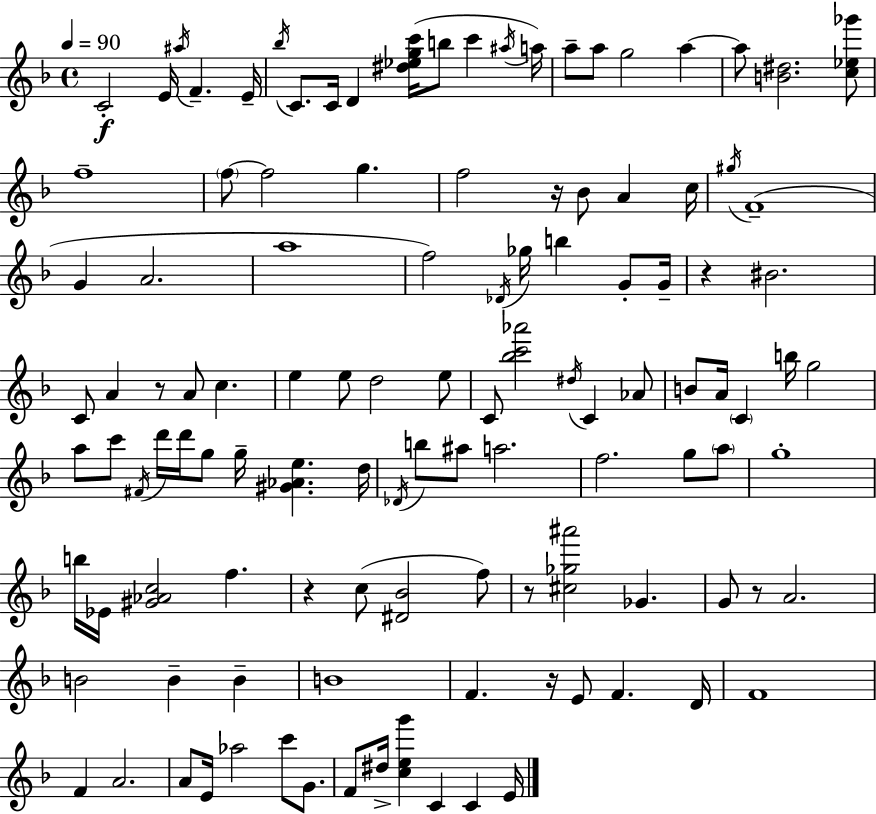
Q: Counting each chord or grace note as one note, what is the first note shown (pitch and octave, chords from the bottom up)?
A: C4